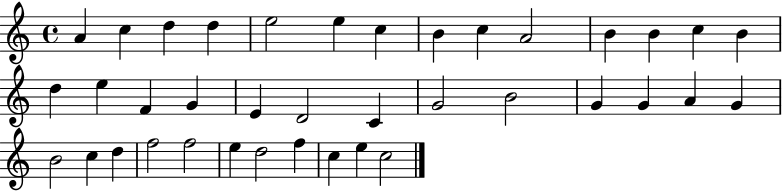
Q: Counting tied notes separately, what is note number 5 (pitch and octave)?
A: E5